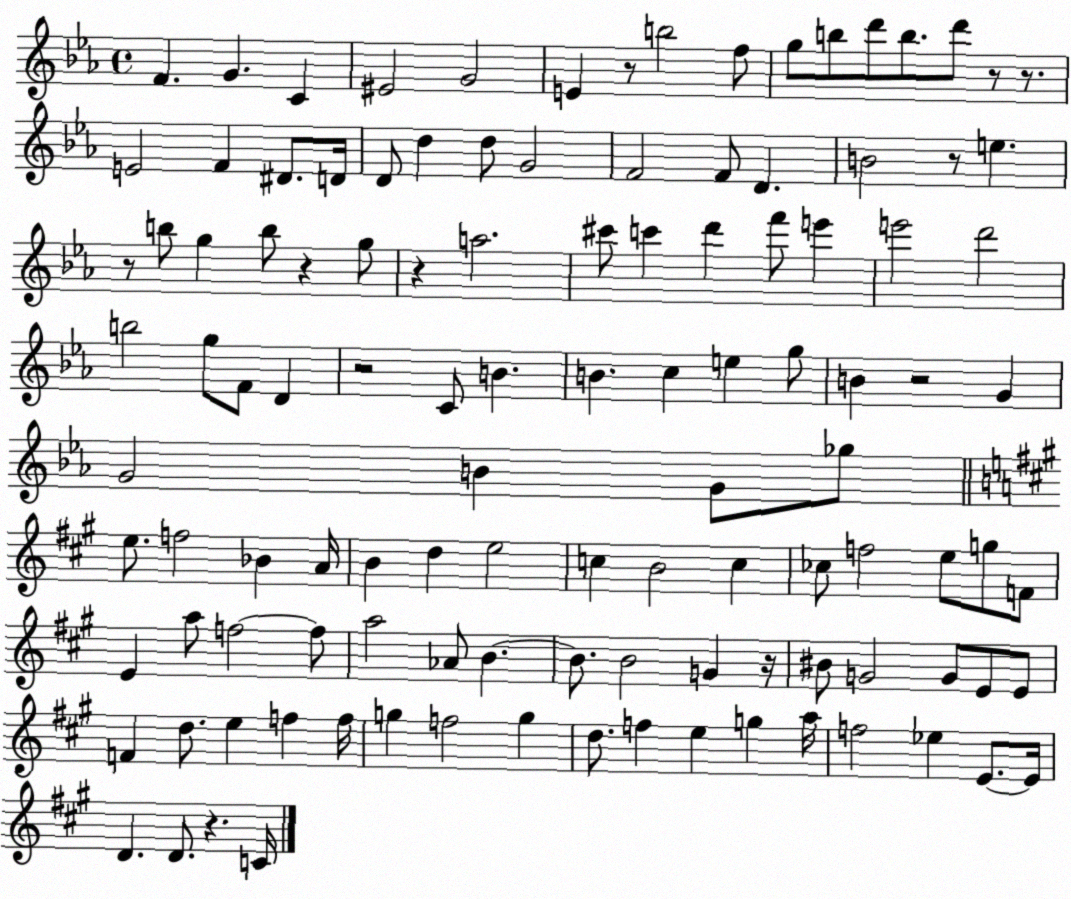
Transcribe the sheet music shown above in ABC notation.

X:1
T:
M:C
L:1/8
K:Eb
F3 G3 C2 | ^E4 G4 | =E2 z =b4 f | g =b d' =b3/2 d' z z3/2 |
=E4 F2 ^D3/2 =D/2 | D d2 d G4 | F4 F D3 | =B4 z =e3 |
z =b g2 =b z2 g | z2 =a6 | ^c' =c'2 d'2 f' =e'2 | =e'4 d'4 |
=b4 g F D2 | z4 C =B3 | =B3 c2 =e2 g | =B2 z4 G2 |
G4 =B2 G _g ||
K:A
e3/2 =f4 _B2 A/2 | B2 d2 e4 | =c2 B4 =c2 | _c =f4 e =g =F |
E2 a =f4- =f | a4 _A B3- | B3/2 B4 =G2 z/2 | ^B =G4 =G E E |
=F2 d3/2 e2 =f2 =f/2 | =g2 =f4 =g2 | d3/2 =f2 e2 =g2 a/2 | =f4 _e2 =E3/2- =E/2 |
D3 D3/2 z3 =C/2 |]